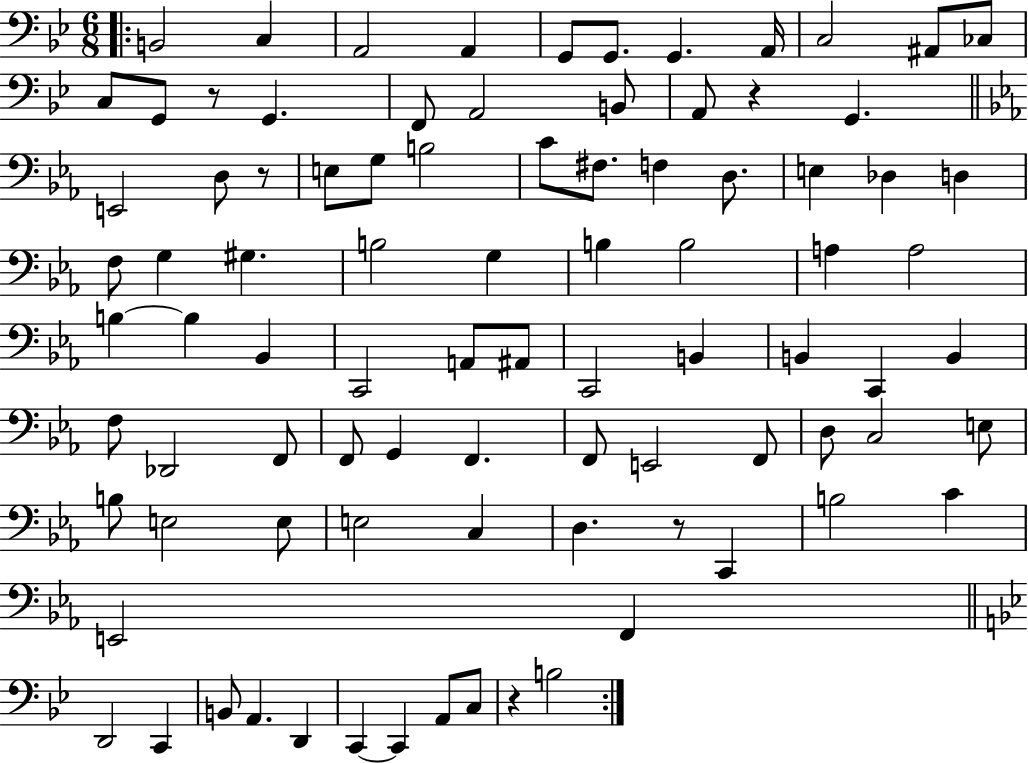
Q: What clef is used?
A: bass